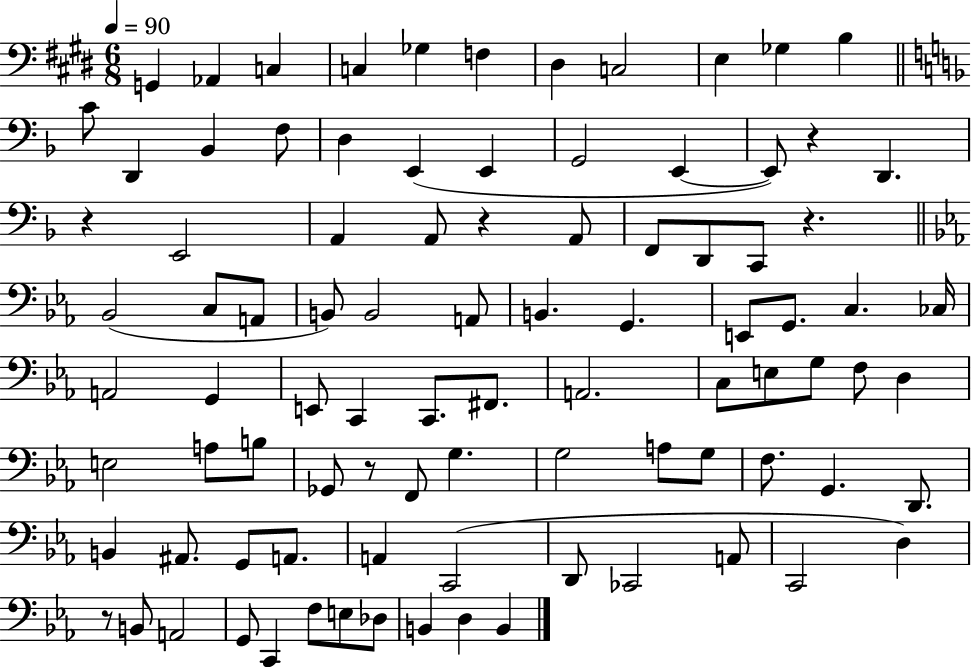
{
  \clef bass
  \numericTimeSignature
  \time 6/8
  \key e \major
  \tempo 4 = 90
  g,4 aes,4 c4 | c4 ges4 f4 | dis4 c2 | e4 ges4 b4 | \break \bar "||" \break \key f \major c'8 d,4 bes,4 f8 | d4 e,4( e,4 | g,2 e,4~ | e,8) r4 d,4. | \break r4 e,2 | a,4 a,8 r4 a,8 | f,8 d,8 c,8 r4. | \bar "||" \break \key ees \major bes,2( c8 a,8 | b,8) b,2 a,8 | b,4. g,4. | e,8 g,8. c4. ces16 | \break a,2 g,4 | e,8 c,4 c,8. fis,8. | a,2. | c8 e8 g8 f8 d4 | \break e2 a8 b8 | ges,8 r8 f,8 g4. | g2 a8 g8 | f8. g,4. d,8. | \break b,4 ais,8. g,8 a,8. | a,4 c,2( | d,8 ces,2 a,8 | c,2 d4) | \break r8 b,8 a,2 | g,8 c,4 f8 e8 des8 | b,4 d4 b,4 | \bar "|."
}